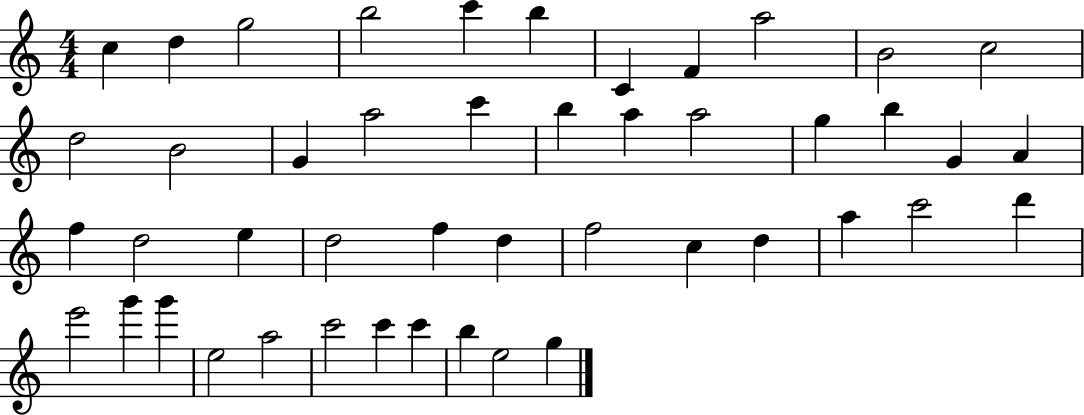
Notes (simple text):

C5/q D5/q G5/h B5/h C6/q B5/q C4/q F4/q A5/h B4/h C5/h D5/h B4/h G4/q A5/h C6/q B5/q A5/q A5/h G5/q B5/q G4/q A4/q F5/q D5/h E5/q D5/h F5/q D5/q F5/h C5/q D5/q A5/q C6/h D6/q E6/h G6/q G6/q E5/h A5/h C6/h C6/q C6/q B5/q E5/h G5/q